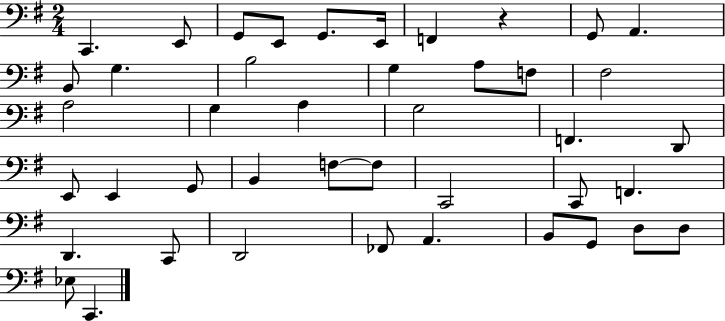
X:1
T:
M:2/4
L:1/8
K:G clef=bass
C,,3 E,, | G,, E,, G,,3/2 E,,/2 | =F,,2 z2 | G,, A,,3 |
B,, G,3 | B,4 | G,2 A, =F, | F,4 |
A,4 | G,2 A,2 | G,4 | =F,,3 D,, |
E,, E,,2 G,, | B,,2 =F,- =F, | C,,4 | C,, =F,,3 |
D,,3 C,, | D,,4 | _F,, A,,3 | B,, G,, D, D, |
_E, C,,3 |]